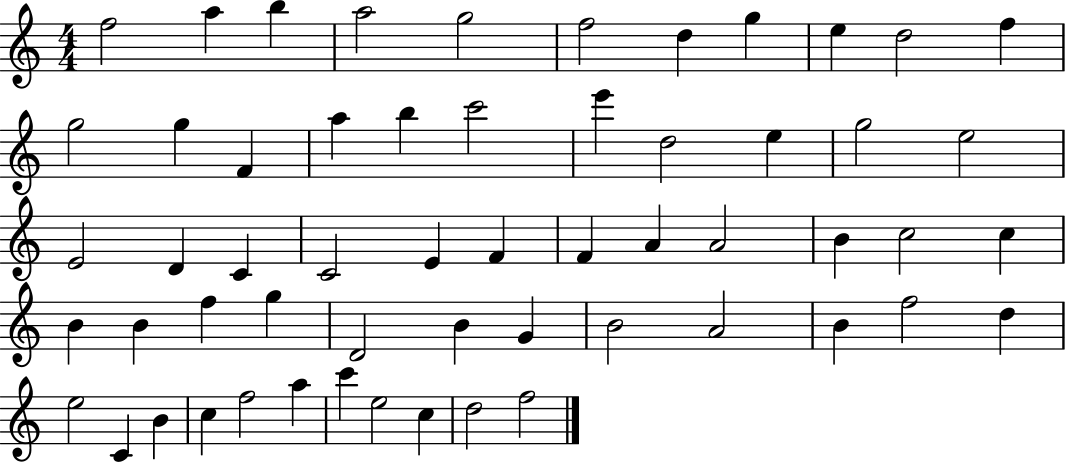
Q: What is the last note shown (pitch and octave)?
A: F5